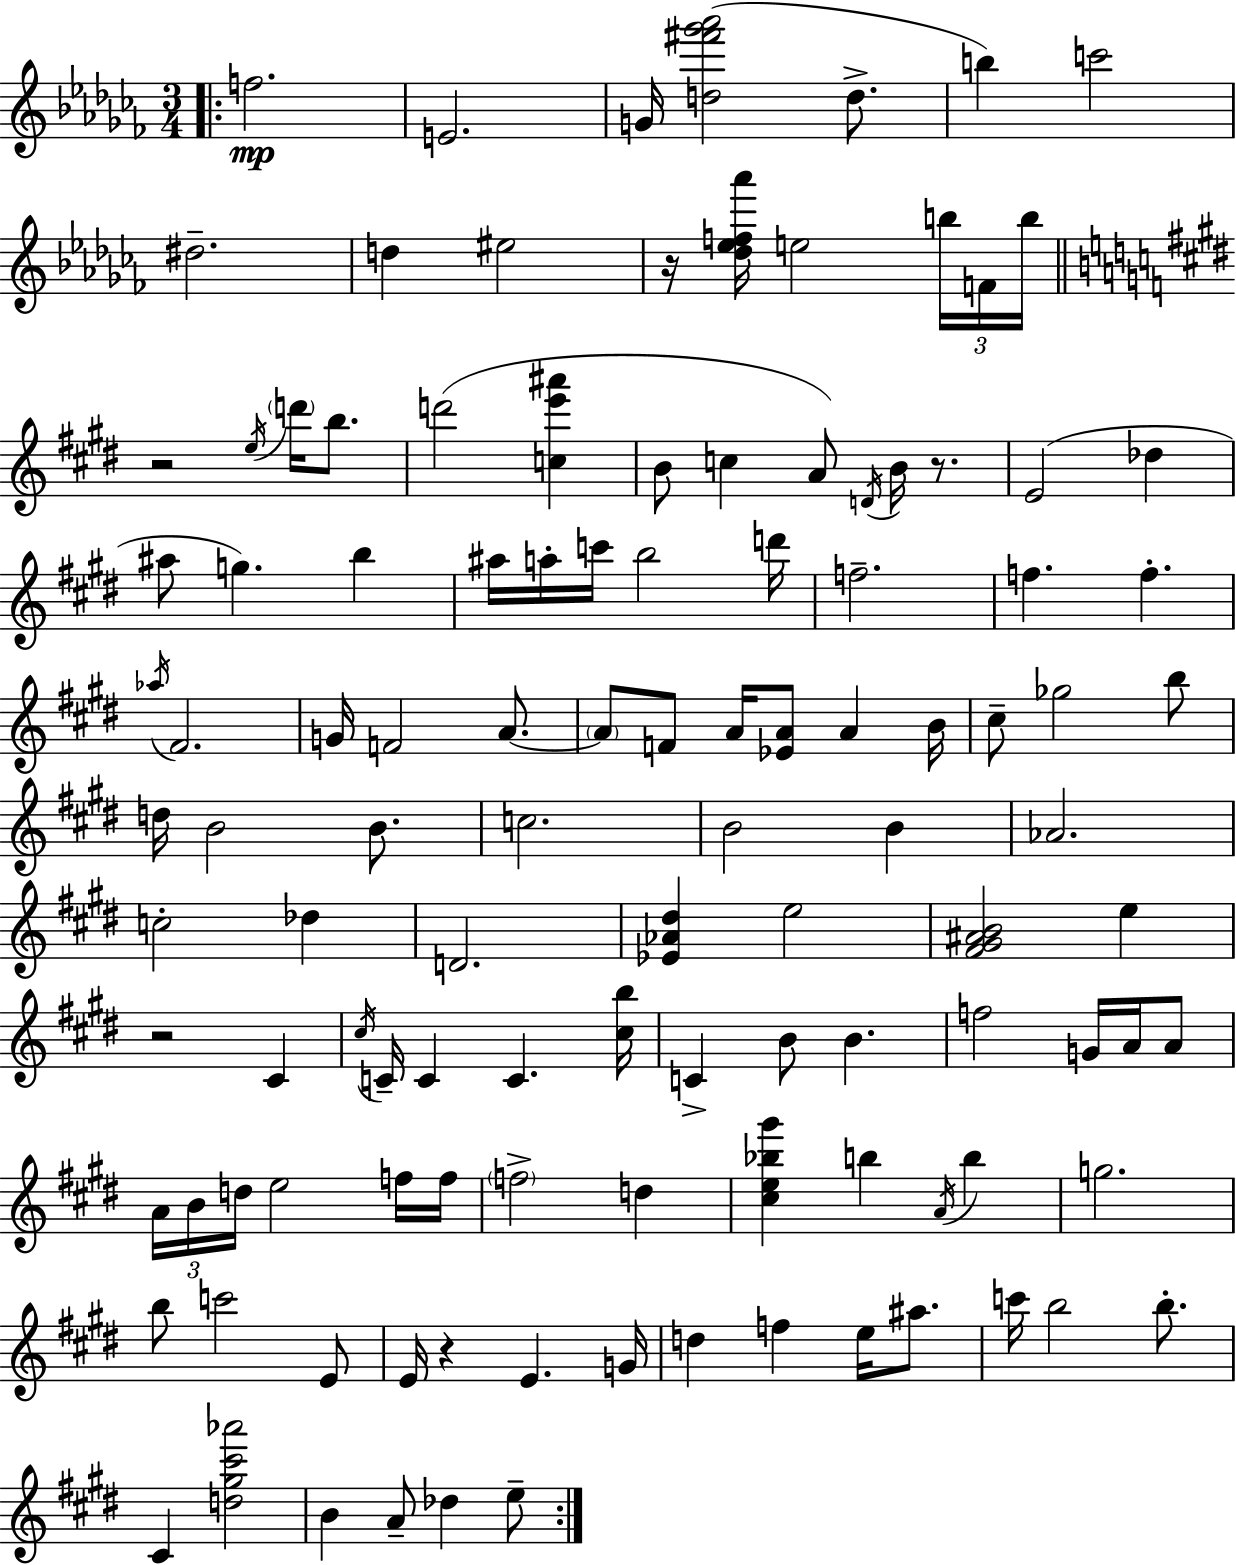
X:1
T:
M:3/4
L:1/8
K:Abm
|: !mp!=f6 | =E6 | =G/2 ([=d^f'_g'a']4 !accent!=d3/2 | =b2) =c'4 |
!tenuto!^d6 | =d2 ^e4 | z/2 [de=fa']/2 =e4 (3=b/2 =F/2 =b/2 ||
K:E
z4 {/e/2} =d'/2 b3/2 | (=d'4 [=ce'^a']2 | B =c2 A) {/=D/2} B/2 z3/2 | (E4 _d2 |
^a =g3) b2 | ^a/2 .=a/2 =c'/2 b4 =d'/2 | !tenuto!=f6 | =f3 .=f3 |
{/_a/2} F6 | =G/2 =F4 A3/2- | A =F A/2 [_EA] A2 B/2 | !tenuto!c _g4 b |
=d/2 B4 B3/2 | =c6 | B4 B2 | _A6 |
.=c4 _d2 | =D6 | [_E_Ad]2 =e4 | [FG^AB]4 e2 |
z4 C2 | {/c/2} !tenuto!=C/2 =C2 =C3 [^cb]/2 | !accent!=C2 B B3 | =f4 =G/2 A/2 A |
(3A/2 B/2 =d/2 e4 =f/2 =f/2 | !accent!=f4 =d2 | [ce_bg']2 =b2 {/A/2} =b2 | =g6 |
b =c'4 E | E/2 z2 E3 =G/2 | =d2 =f2 e/2 ^a3/2 | =c'/2 b4 .b3/2 |
C2 [=dgc'_a']4 | B2 !tenuto!A _d2 !tenuto!e :|